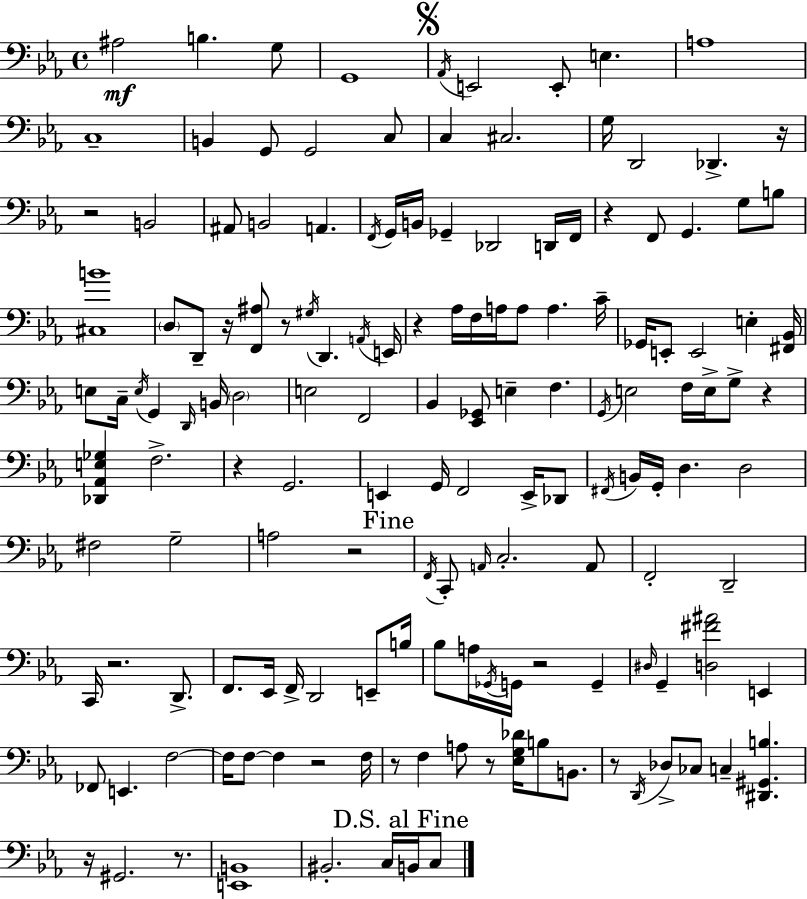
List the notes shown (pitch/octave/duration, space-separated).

A#3/h B3/q. G3/e G2/w {Ab2/s} E2/h E2/e E3/q. A3/w C3/w B2/q G2/e G2/h C3/e C3/q C#3/h. G3/s D2/h Db2/q. R/s R/h B2/h A#2/e B2/h A2/q. {F2/s} G2/s B2/s Gb2/q Db2/h D2/s F2/s R/q F2/e G2/q. G3/e B3/e [C#3,B4]/w D3/e D2/e R/s [F2,A#3]/e R/e {G#3/s} D2/q. {A2/s} E2/s R/q Ab3/s F3/s A3/s A3/e A3/q. C4/s Gb2/s E2/e E2/h E3/q [F#2,Bb2]/s E3/e C3/s {E3/s} G2/q {D2/s} B2/s D3/h E3/h F2/h Bb2/q [Eb2,Gb2]/e E3/q F3/q. {G2/s} E3/h F3/s E3/s G3/e R/q [Db2,Ab2,E3,Gb3]/q F3/h. R/q G2/h. E2/q G2/s F2/h E2/s Db2/e {F#2/s} B2/s G2/s D3/q. D3/h F#3/h G3/h A3/h R/h {F2/s} C2/e {A2/s} C3/h. A2/e F2/h D2/h C2/s R/h. D2/e. F2/e. Eb2/s F2/s D2/h E2/e B3/s Bb3/e A3/s {Gb2/s} G2/s R/h G2/q {D#3/s} G2/q [D3,F#4,A#4]/h E2/q Fb2/e E2/q. F3/h F3/s F3/e F3/q R/h F3/s R/e F3/q A3/e R/e [Eb3,G3,Db4]/s B3/e B2/e. R/e {D2/s} Db3/e Cb3/e C3/q [D#2,G#2,B3]/q. R/s G#2/h. R/e. [E2,B2]/w B#2/h. C3/s B2/s C3/e